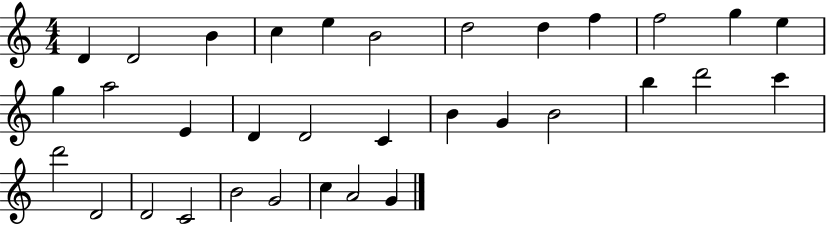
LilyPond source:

{
  \clef treble
  \numericTimeSignature
  \time 4/4
  \key c \major
  d'4 d'2 b'4 | c''4 e''4 b'2 | d''2 d''4 f''4 | f''2 g''4 e''4 | \break g''4 a''2 e'4 | d'4 d'2 c'4 | b'4 g'4 b'2 | b''4 d'''2 c'''4 | \break d'''2 d'2 | d'2 c'2 | b'2 g'2 | c''4 a'2 g'4 | \break \bar "|."
}